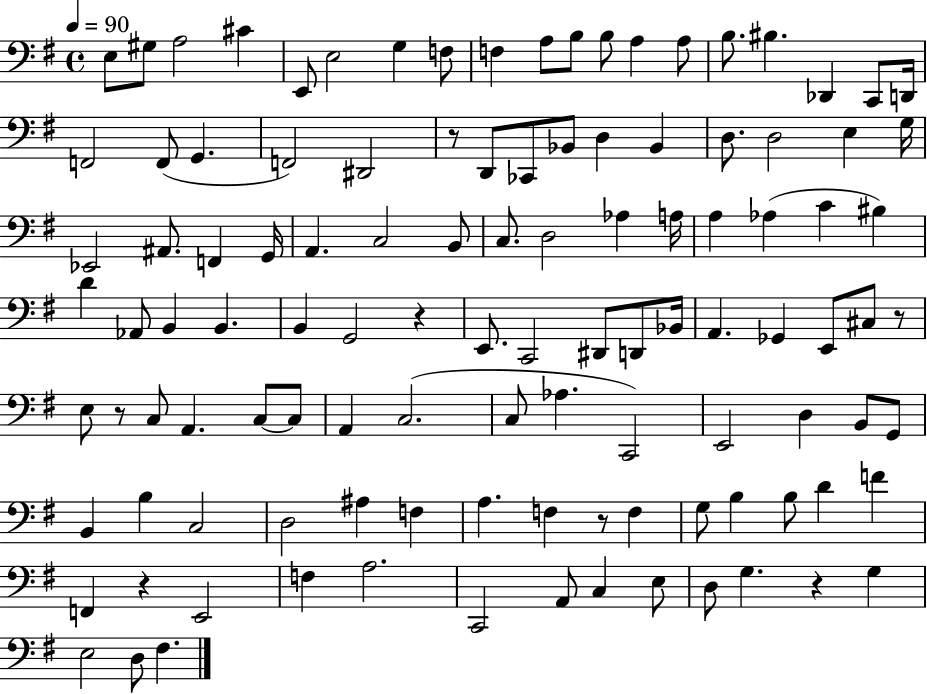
{
  \clef bass
  \time 4/4
  \defaultTimeSignature
  \key g \major
  \tempo 4 = 90
  e8 gis8 a2 cis'4 | e,8 e2 g4 f8 | f4 a8 b8 b8 a4 a8 | b8. bis4. des,4 c,8 d,16 | \break f,2 f,8( g,4. | f,2) dis,2 | r8 d,8 ces,8 bes,8 d4 bes,4 | d8. d2 e4 g16 | \break ees,2 ais,8. f,4 g,16 | a,4. c2 b,8 | c8. d2 aes4 a16 | a4 aes4( c'4 bis4) | \break d'4 aes,8 b,4 b,4. | b,4 g,2 r4 | e,8. c,2 dis,8 d,8 bes,16 | a,4. ges,4 e,8 cis8 r8 | \break e8 r8 c8 a,4. c8~ c8 | a,4 c2.( | c8 aes4. c,2) | e,2 d4 b,8 g,8 | \break b,4 b4 c2 | d2 ais4 f4 | a4. f4 r8 f4 | g8 b4 b8 d'4 f'4 | \break f,4 r4 e,2 | f4 a2. | c,2 a,8 c4 e8 | d8 g4. r4 g4 | \break e2 d8 fis4. | \bar "|."
}